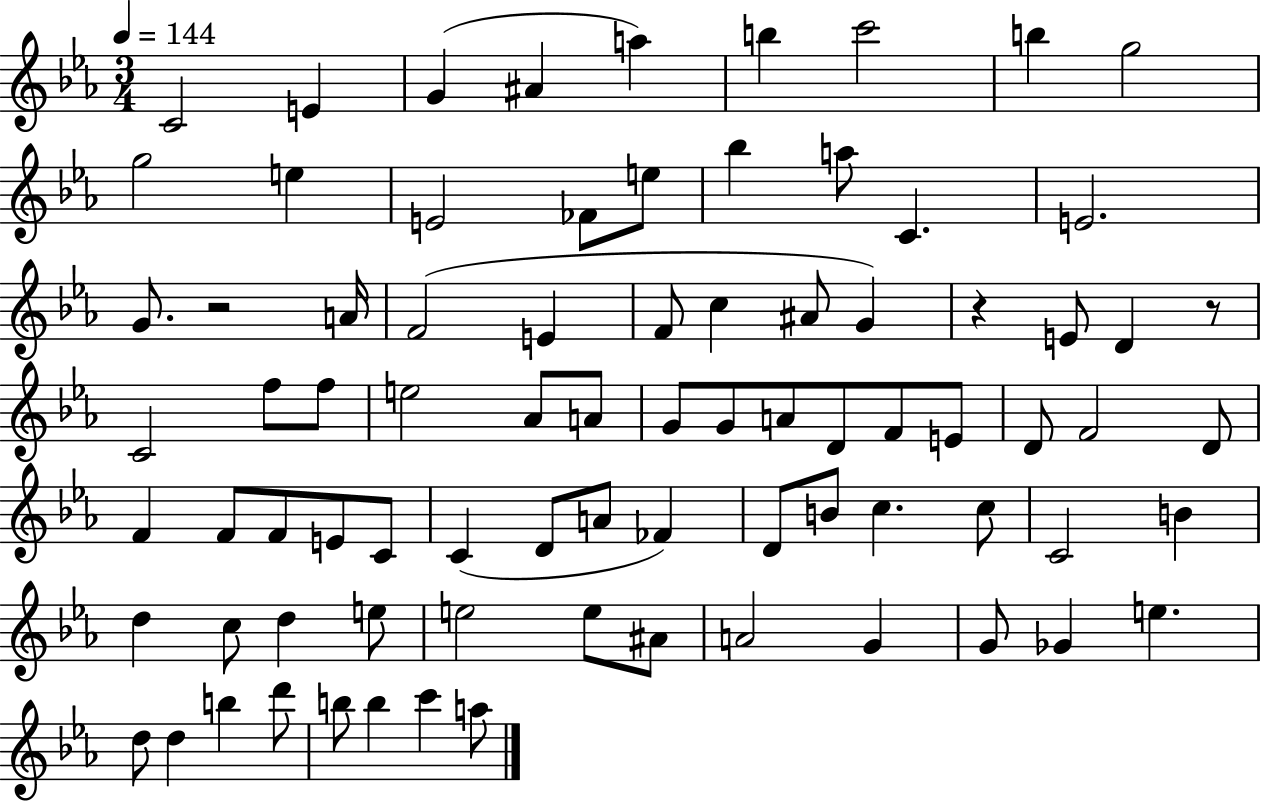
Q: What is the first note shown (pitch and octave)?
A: C4